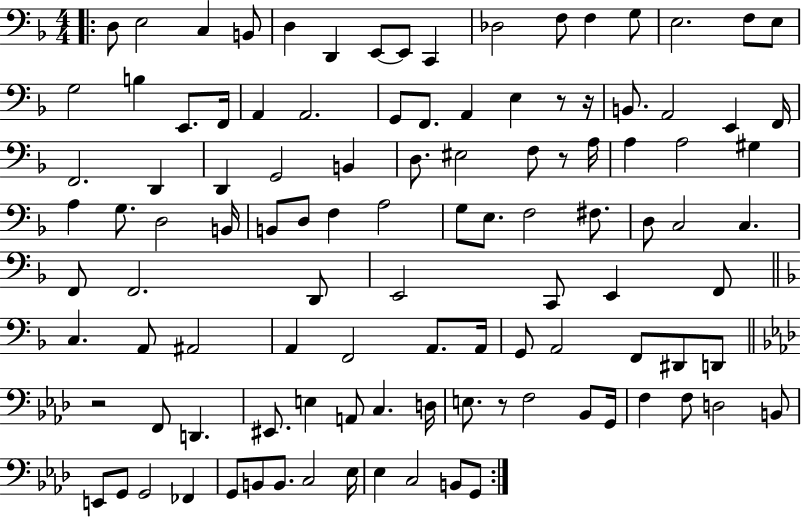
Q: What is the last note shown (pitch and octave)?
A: G2